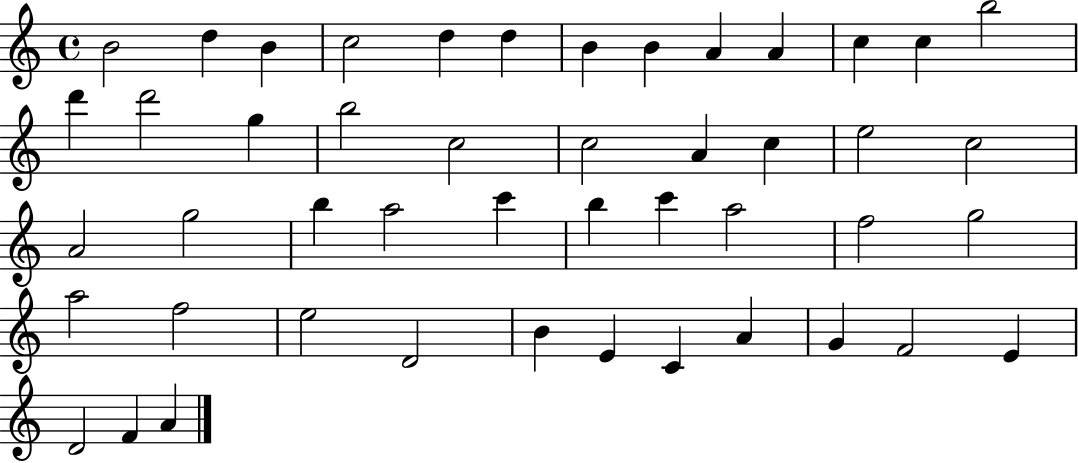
B4/h D5/q B4/q C5/h D5/q D5/q B4/q B4/q A4/q A4/q C5/q C5/q B5/h D6/q D6/h G5/q B5/h C5/h C5/h A4/q C5/q E5/h C5/h A4/h G5/h B5/q A5/h C6/q B5/q C6/q A5/h F5/h G5/h A5/h F5/h E5/h D4/h B4/q E4/q C4/q A4/q G4/q F4/h E4/q D4/h F4/q A4/q